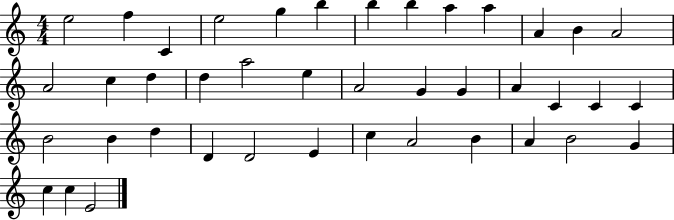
E5/h F5/q C4/q E5/h G5/q B5/q B5/q B5/q A5/q A5/q A4/q B4/q A4/h A4/h C5/q D5/q D5/q A5/h E5/q A4/h G4/q G4/q A4/q C4/q C4/q C4/q B4/h B4/q D5/q D4/q D4/h E4/q C5/q A4/h B4/q A4/q B4/h G4/q C5/q C5/q E4/h